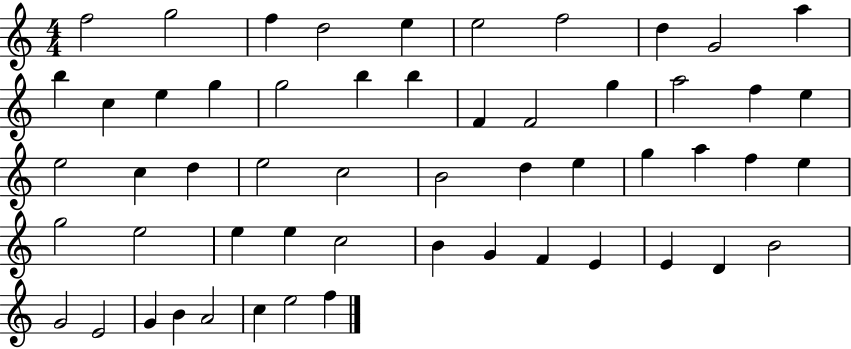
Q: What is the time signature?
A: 4/4